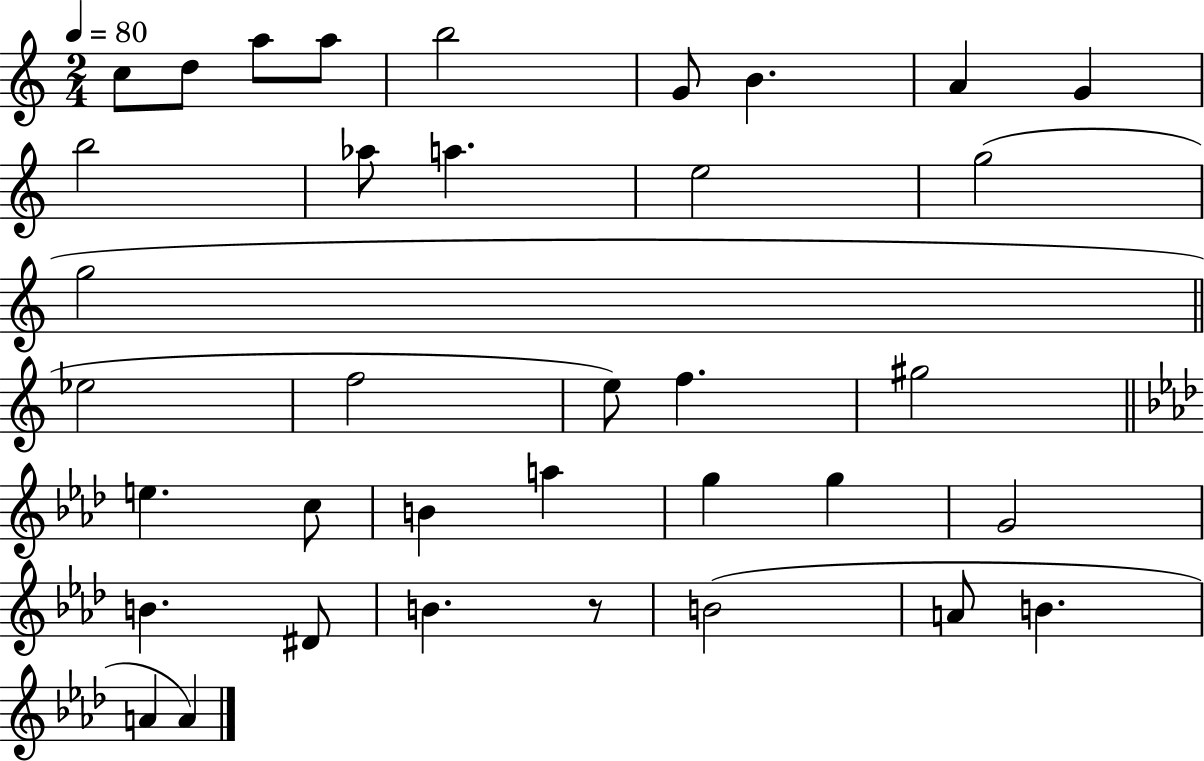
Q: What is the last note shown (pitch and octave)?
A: A4